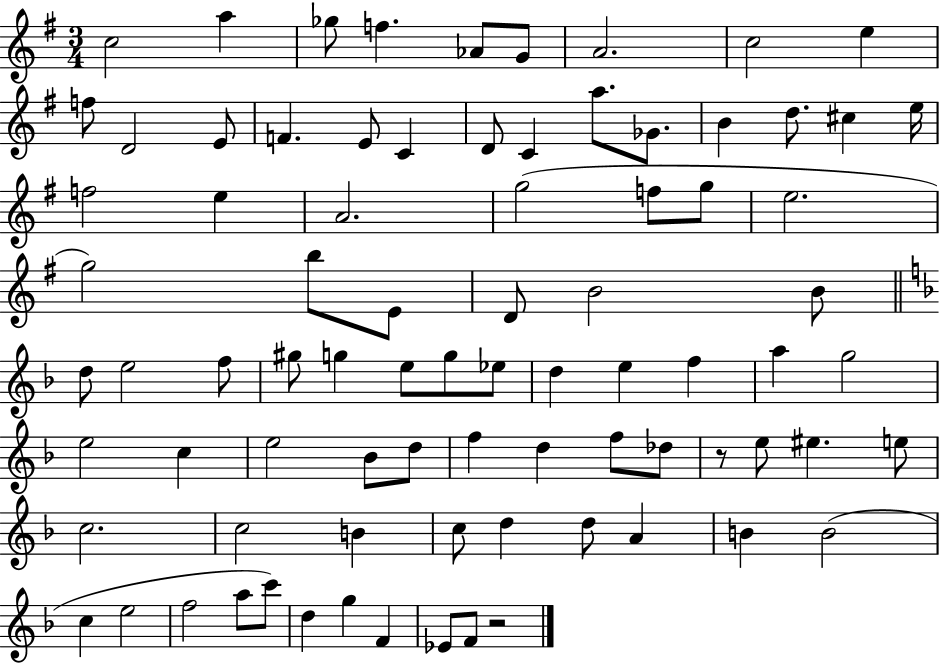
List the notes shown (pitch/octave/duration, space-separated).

C5/h A5/q Gb5/e F5/q. Ab4/e G4/e A4/h. C5/h E5/q F5/e D4/h E4/e F4/q. E4/e C4/q D4/e C4/q A5/e. Gb4/e. B4/q D5/e. C#5/q E5/s F5/h E5/q A4/h. G5/h F5/e G5/e E5/h. G5/h B5/e E4/e D4/e B4/h B4/e D5/e E5/h F5/e G#5/e G5/q E5/e G5/e Eb5/e D5/q E5/q F5/q A5/q G5/h E5/h C5/q E5/h Bb4/e D5/e F5/q D5/q F5/e Db5/e R/e E5/e E#5/q. E5/e C5/h. C5/h B4/q C5/e D5/q D5/e A4/q B4/q B4/h C5/q E5/h F5/h A5/e C6/e D5/q G5/q F4/q Eb4/e F4/e R/h